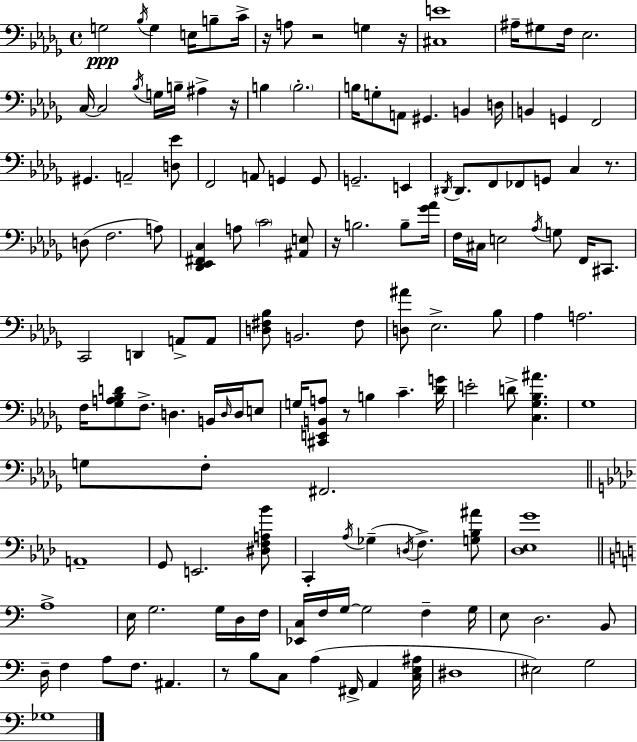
G3/h {Bb3/s} G3/q E3/s B3/e C4/s R/s A3/e R/h G3/q R/s [C#3,E4]/w A#3/s G#3/e F3/s Eb3/h. C3/s C3/h {Bb3/s} G3/s B3/s A#3/q R/s B3/q B3/h. B3/s G3/e A2/e G#2/q. B2/q D3/s B2/q G2/q F2/h G#2/q. A2/h [D3,Eb4]/e F2/h A2/e G2/q G2/e G2/h. E2/q {D#2/s} D#2/e. F2/e Fb2/e G2/e C3/q R/e. D3/e F3/h. A3/e [Db2,Eb2,F#2,C3]/q A3/e C4/h [A#2,E3]/e R/s B3/h. B3/e [Gb4,Ab4]/s F3/s C#3/s E3/h {Ab3/s} G3/e F2/s C#2/e. C2/h D2/q A2/e A2/e [D3,F#3,Bb3]/e B2/h. F#3/e [D3,A#4]/e Eb3/h. Bb3/e Ab3/q A3/h. F3/s [Gb3,A3,Bb3,D4]/e F3/e. D3/q. B2/s {D3/s} D3/s E3/e G3/s [C#2,E2,B2,A3]/e R/e B3/q C4/q. [Db4,G4]/s E4/h D4/e [C3,Gb3,Bb3,A#4]/q. Gb3/w G3/e F3/e F#2/h. A2/w G2/e E2/h. [D#3,F3,A3,Bb4]/e C2/q {Ab3/s} Gb3/q {D3/s} F3/q. [G3,Bb3,A#4]/e [Db3,Eb3,G4]/w A3/w E3/s G3/h. G3/s D3/s F3/s [Eb2,C3]/s F3/s G3/s G3/h F3/q G3/s E3/e D3/h. B2/e D3/s F3/q A3/e F3/e. A#2/q. R/e B3/e C3/e A3/q F#2/s A2/q [C3,E3,A#3]/s D#3/w E#3/h G3/h Gb3/w